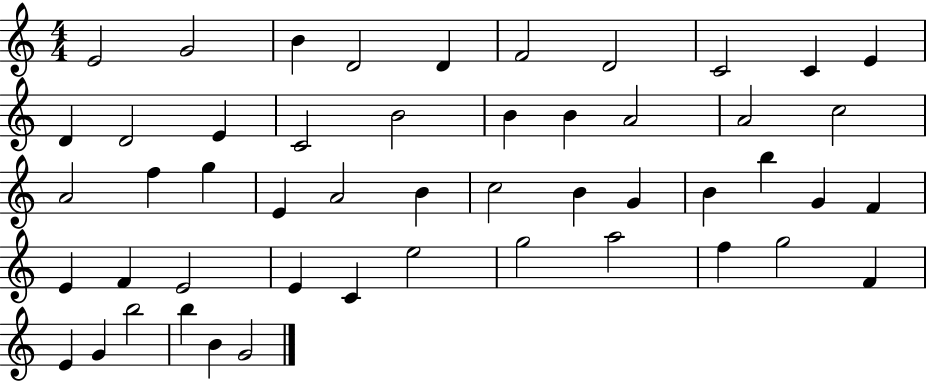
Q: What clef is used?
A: treble